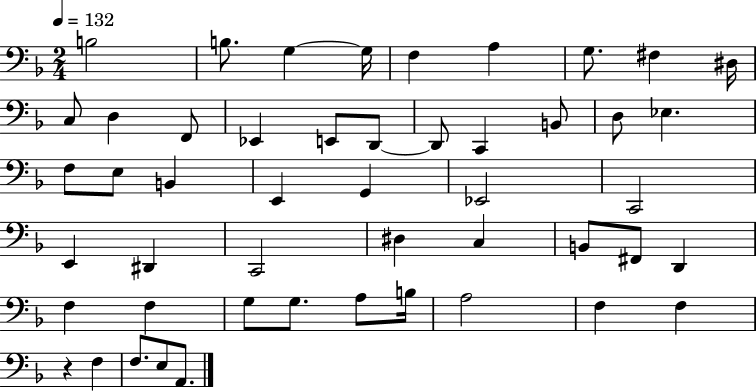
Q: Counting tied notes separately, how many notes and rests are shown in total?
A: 49